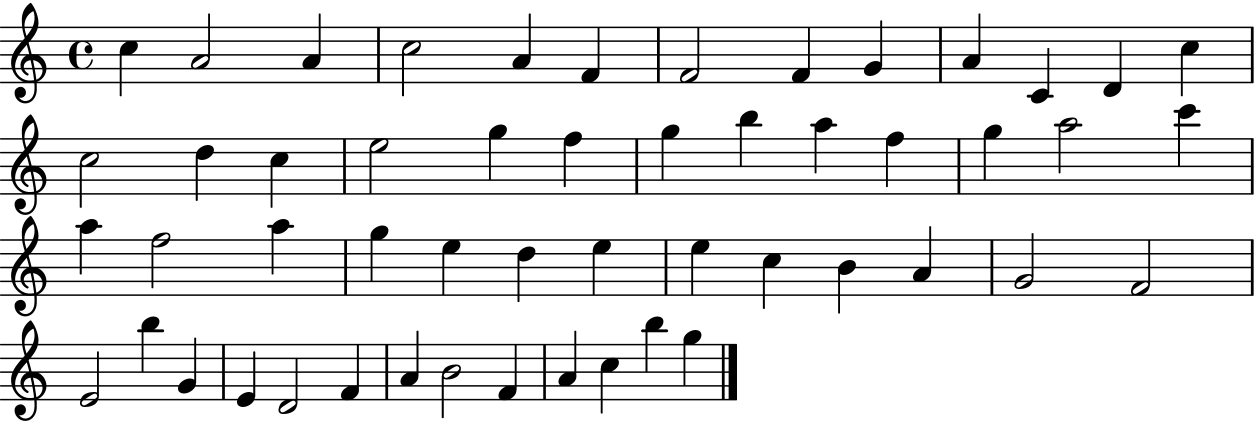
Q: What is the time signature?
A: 4/4